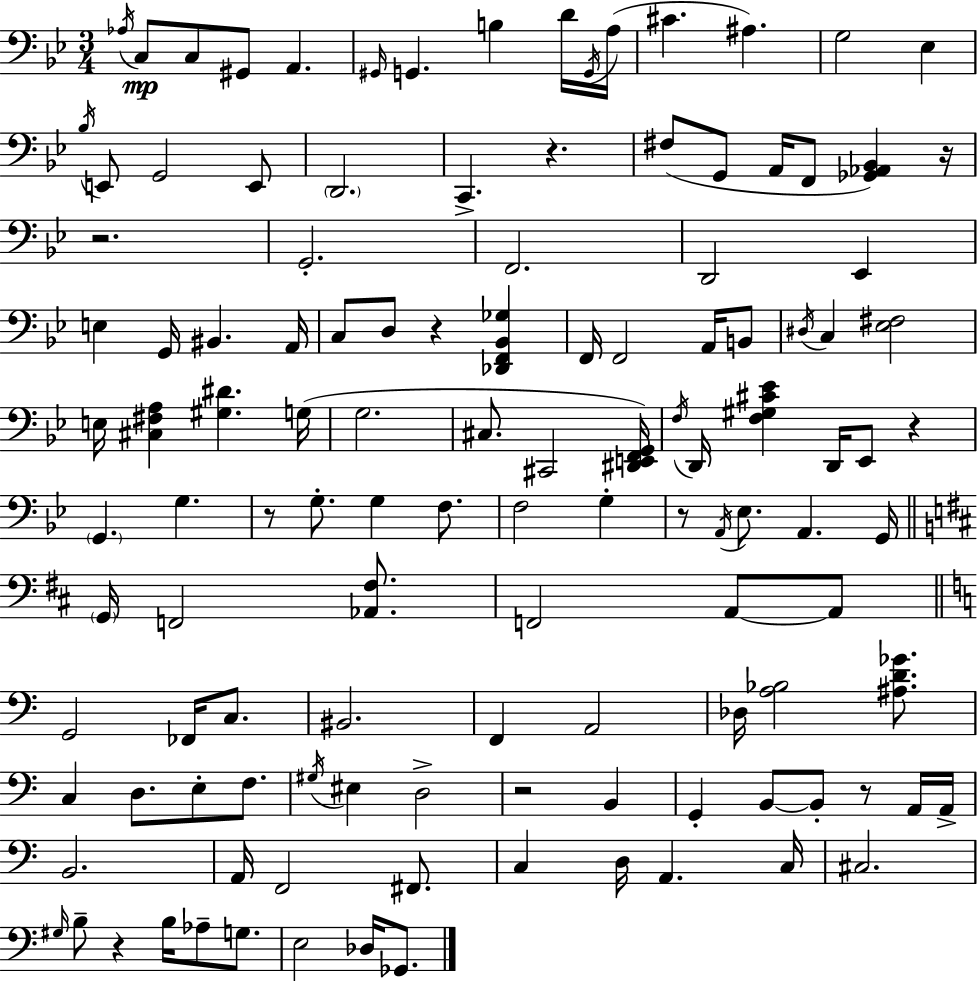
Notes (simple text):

{Ab3/s} C3/e C3/e G#2/e A2/q. {G#2/s} G2/q. B3/q D4/s {G2/s} A3/s C#4/q. A#3/q. G3/h Eb3/q {Bb3/s} E2/e G2/h E2/e D2/h. C2/q. R/q. F#3/e G2/e A2/s F2/e [Gb2,Ab2,Bb2]/q R/s R/h. G2/h. F2/h. D2/h Eb2/q E3/q G2/s B#2/q. A2/s C3/e D3/e R/q [Db2,F2,Bb2,Gb3]/q F2/s F2/h A2/s B2/e {D#3/s} C3/q [Eb3,F#3]/h E3/s [C#3,F#3,A3]/q [G#3,D#4]/q. G3/s G3/h. C#3/e. C#2/h [D#2,E2,F2,G2]/s {F3/s} D2/s [F3,G#3,C#4,Eb4]/q D2/s Eb2/e R/q G2/q. G3/q. R/e G3/e. G3/q F3/e. F3/h G3/q R/e {A2/s} Eb3/e. A2/q. G2/s G2/s F2/h [Ab2,F#3]/e. F2/h A2/e A2/e G2/h Fb2/s C3/e. B#2/h. F2/q A2/h Db3/s [A3,Bb3]/h [A#3,D4,Gb4]/e. C3/q D3/e. E3/e F3/e. {G#3/s} E#3/q D3/h R/h B2/q G2/q B2/e B2/e R/e A2/s A2/s B2/h. A2/s F2/h F#2/e. C3/q D3/s A2/q. C3/s C#3/h. {G#3/s} B3/e R/q B3/s Ab3/e G3/e. E3/h Db3/s Gb2/e.